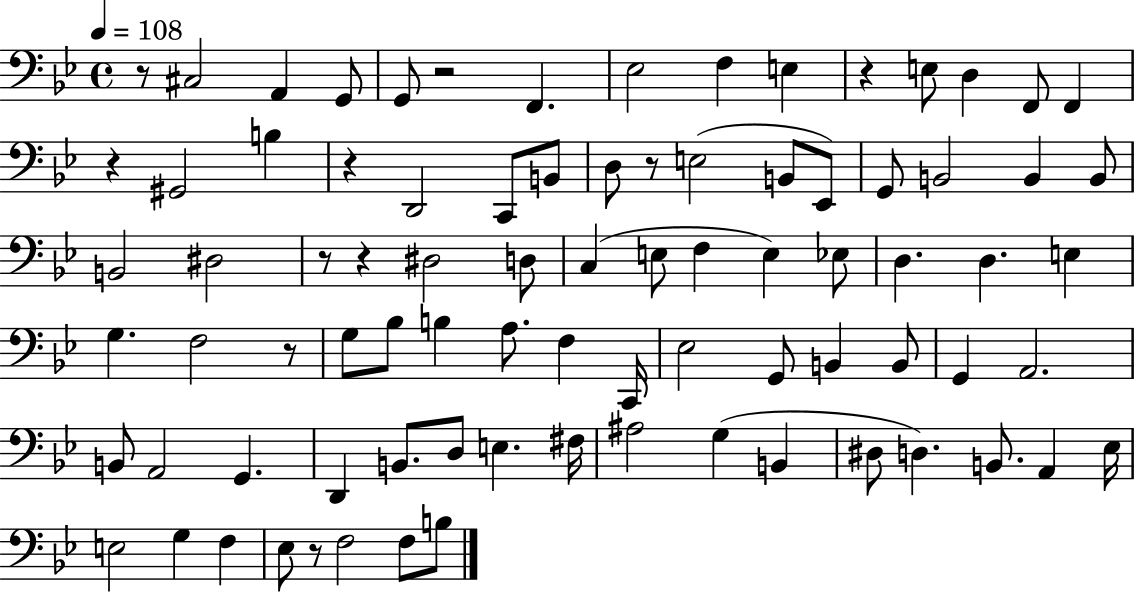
{
  \clef bass
  \time 4/4
  \defaultTimeSignature
  \key bes \major
  \tempo 4 = 108
  r8 cis2 a,4 g,8 | g,8 r2 f,4. | ees2 f4 e4 | r4 e8 d4 f,8 f,4 | \break r4 gis,2 b4 | r4 d,2 c,8 b,8 | d8 r8 e2( b,8 ees,8) | g,8 b,2 b,4 b,8 | \break b,2 dis2 | r8 r4 dis2 d8 | c4( e8 f4 e4) ees8 | d4. d4. e4 | \break g4. f2 r8 | g8 bes8 b4 a8. f4 c,16 | ees2 g,8 b,4 b,8 | g,4 a,2. | \break b,8 a,2 g,4. | d,4 b,8. d8 e4. fis16 | ais2 g4( b,4 | dis8 d4.) b,8. a,4 ees16 | \break e2 g4 f4 | ees8 r8 f2 f8 b8 | \bar "|."
}